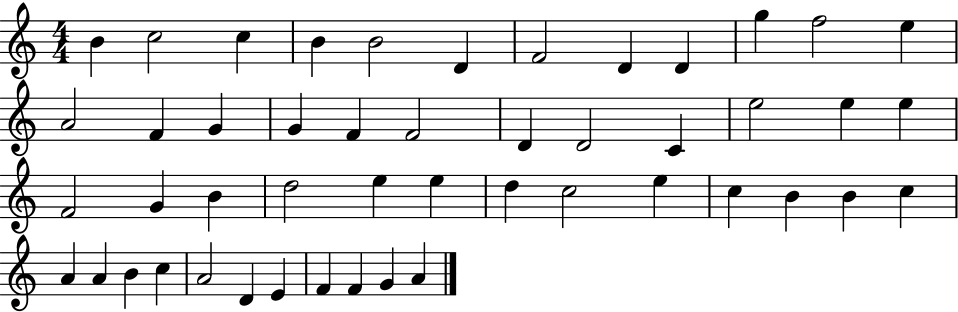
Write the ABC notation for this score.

X:1
T:
M:4/4
L:1/8
K:C
B2 c4 c2 | B2 B4 D2 | F4 D2 D2 | g2 f4 e2 |
A4 F2 G2 | G2 F2 F4 | D2 D4 C2 | e4 e2 e2 |
F4 G2 B2 | d4 e2 e2 | d2 c4 e2 | c2 B2 B2 c2 |
A2 A2 B2 c2 | A4 D2 E2 | F2 F2 G2 A2 |]